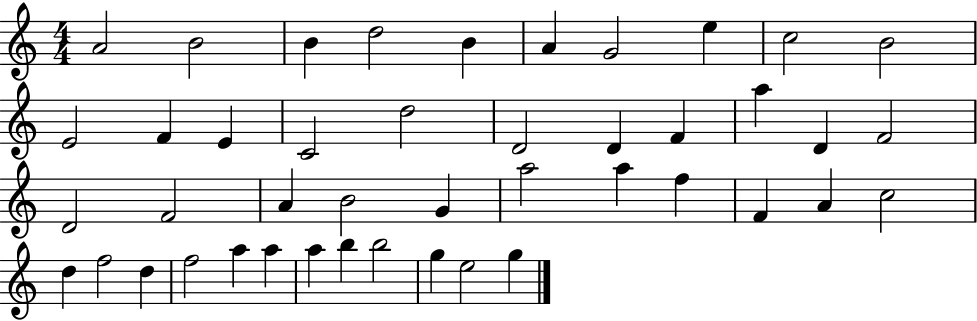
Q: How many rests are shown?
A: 0